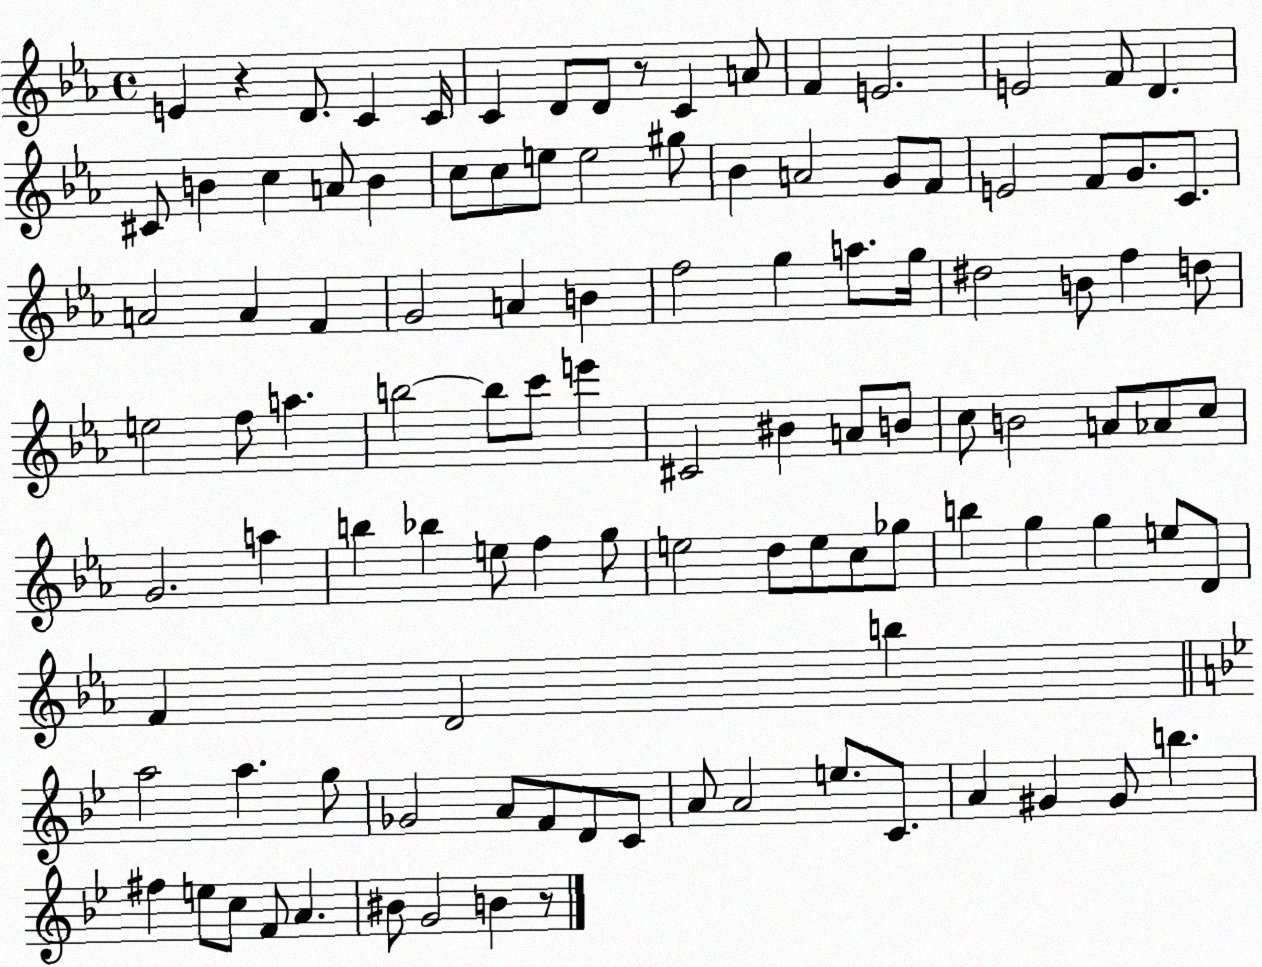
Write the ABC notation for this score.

X:1
T:
M:C
L:1/8
K:Eb
=E2 z2 D3/2 C2 C/2 | C2 D D z C2 =A | F2 =E6 | =E4 F D3 |
^C =B2 =c2 =A =B2 | c c =e =e4 ^g | B2 =A4 G F | =E4 F G3/2 C3/2 |
=A4 =A2 F2 | G4 =A2 =B2 | f4 g2 =a3/2 g/2 | ^d4 =B f2 =d |
=e4 f =a3 | =b4- =b c' =e'2 | ^C4 ^B2 =A =B | c =B4 =A _A c |
G6 =a2 | =b2 _b2 =e f2 g | =e4 d =e c _g | =b2 g2 g2 =e D |
F2 D4 =b2 ||
K:Bb
a4 a3 g | _G4 A F D C | A A4 =e3/2 C3/2 | A2 ^G2 ^G =b3 |
^f2 =e c =F A3 | ^B G4 =B2 z |]